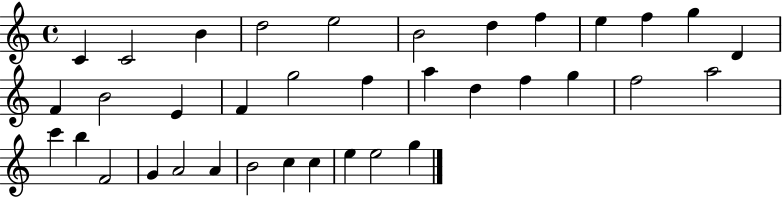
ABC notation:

X:1
T:
M:C
L:1/8
K:C
C2 C4 B2 | d4 e4 | B4 d2 f2 | e2 f2 g2 D2 |
F2 B4 E2 | F2 g4 f2 | a2 d2 f2 g2 | f4 a4 |
c'2 b2 F4 | G2 A4 A2 | B4 c2 c2 | e2 e4 g2 |]